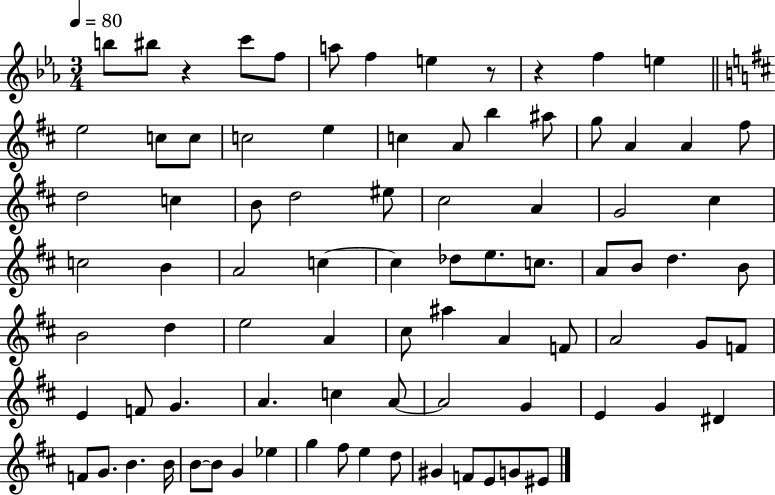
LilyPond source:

{
  \clef treble
  \numericTimeSignature
  \time 3/4
  \key ees \major
  \tempo 4 = 80
  b''8 bis''8 r4 c'''8 f''8 | a''8 f''4 e''4 r8 | r4 f''4 e''4 | \bar "||" \break \key d \major e''2 c''8 c''8 | c''2 e''4 | c''4 a'8 b''4 ais''8 | g''8 a'4 a'4 fis''8 | \break d''2 c''4 | b'8 d''2 eis''8 | cis''2 a'4 | g'2 cis''4 | \break c''2 b'4 | a'2 c''4~ | c''4 des''8 e''8. c''8. | a'8 b'8 d''4. b'8 | \break b'2 d''4 | e''2 a'4 | cis''8 ais''4 a'4 f'8 | a'2 g'8 f'8 | \break e'4 f'8 g'4. | a'4. c''4 a'8~ | a'2 g'4 | e'4 g'4 dis'4 | \break f'8 g'8. b'4. b'16 | b'8~ b'8 g'4 ees''4 | g''4 fis''8 e''4 d''8 | gis'4 f'8 e'8 g'8 eis'8 | \break \bar "|."
}